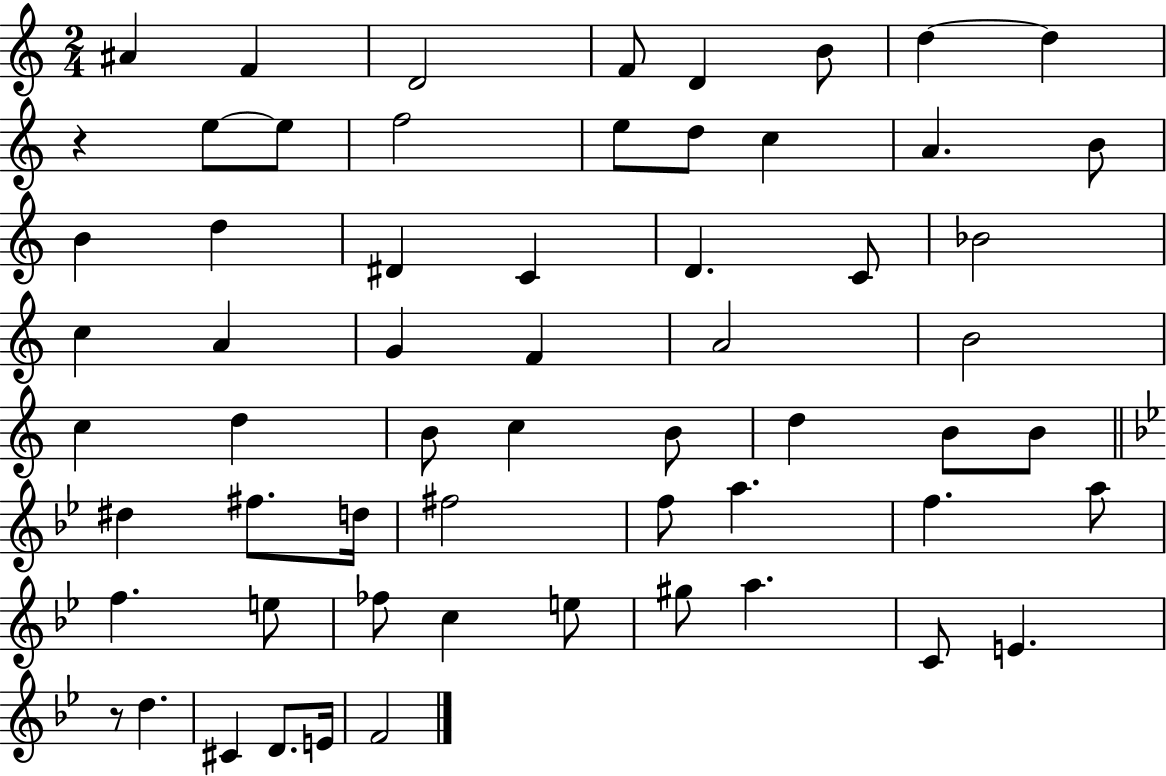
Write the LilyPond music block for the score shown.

{
  \clef treble
  \numericTimeSignature
  \time 2/4
  \key c \major
  ais'4 f'4 | d'2 | f'8 d'4 b'8 | d''4~ d''4 | \break r4 e''8~ e''8 | f''2 | e''8 d''8 c''4 | a'4. b'8 | \break b'4 d''4 | dis'4 c'4 | d'4. c'8 | bes'2 | \break c''4 a'4 | g'4 f'4 | a'2 | b'2 | \break c''4 d''4 | b'8 c''4 b'8 | d''4 b'8 b'8 | \bar "||" \break \key bes \major dis''4 fis''8. d''16 | fis''2 | f''8 a''4. | f''4. a''8 | \break f''4. e''8 | fes''8 c''4 e''8 | gis''8 a''4. | c'8 e'4. | \break r8 d''4. | cis'4 d'8. e'16 | f'2 | \bar "|."
}